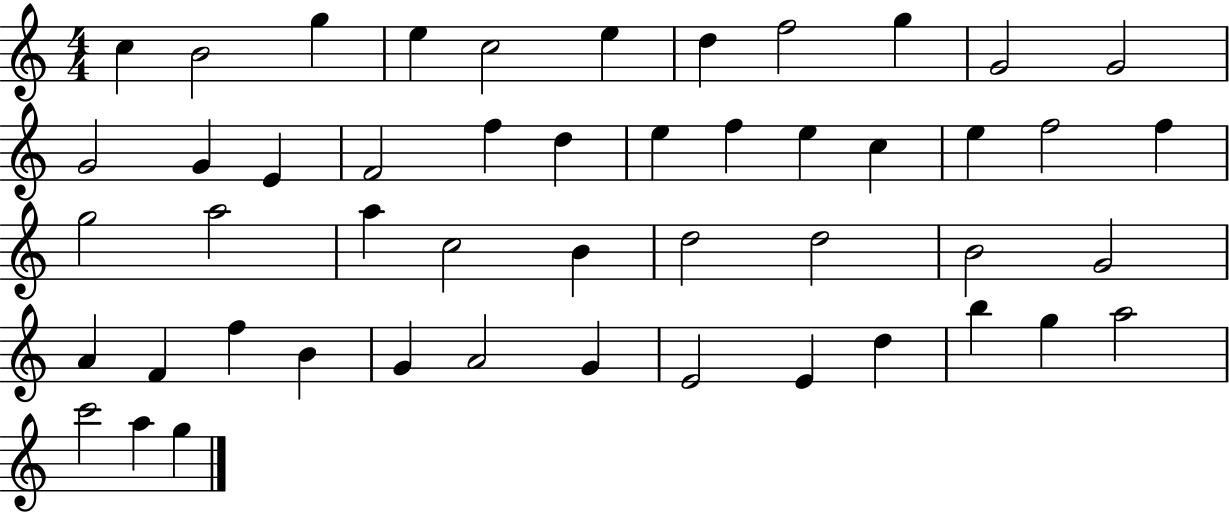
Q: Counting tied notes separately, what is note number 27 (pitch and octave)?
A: A5